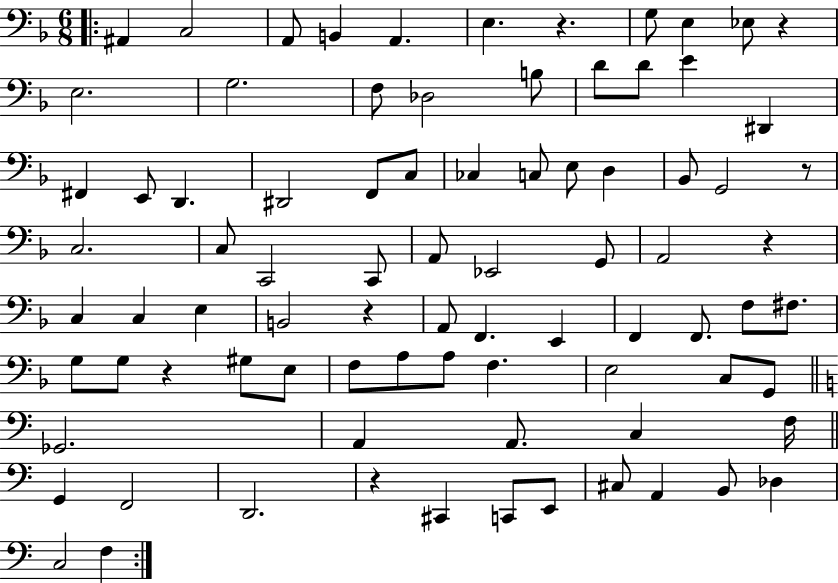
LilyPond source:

{
  \clef bass
  \numericTimeSignature
  \time 6/8
  \key f \major
  \repeat volta 2 { \bar ".|:" ais,4 c2 | a,8 b,4 a,4. | e4. r4. | g8 e4 ees8 r4 | \break e2. | g2. | f8 des2 b8 | d'8 d'8 e'4 dis,4 | \break fis,4 e,8 d,4. | dis,2 f,8 c8 | ces4 c8 e8 d4 | bes,8 g,2 r8 | \break c2. | c8 c,2 c,8 | a,8 ees,2 g,8 | a,2 r4 | \break c4 c4 e4 | b,2 r4 | a,8 f,4. e,4 | f,4 f,8. f8 fis8. | \break g8 g8 r4 gis8 e8 | f8 a8 a8 f4. | e2 c8 g,8 | \bar "||" \break \key c \major ges,2. | a,4 a,8. c4 f16 | \bar "||" \break \key c \major g,4 f,2 | d,2. | r4 cis,4 c,8 e,8 | cis8 a,4 b,8 des4 | \break c2 f4 | }
}